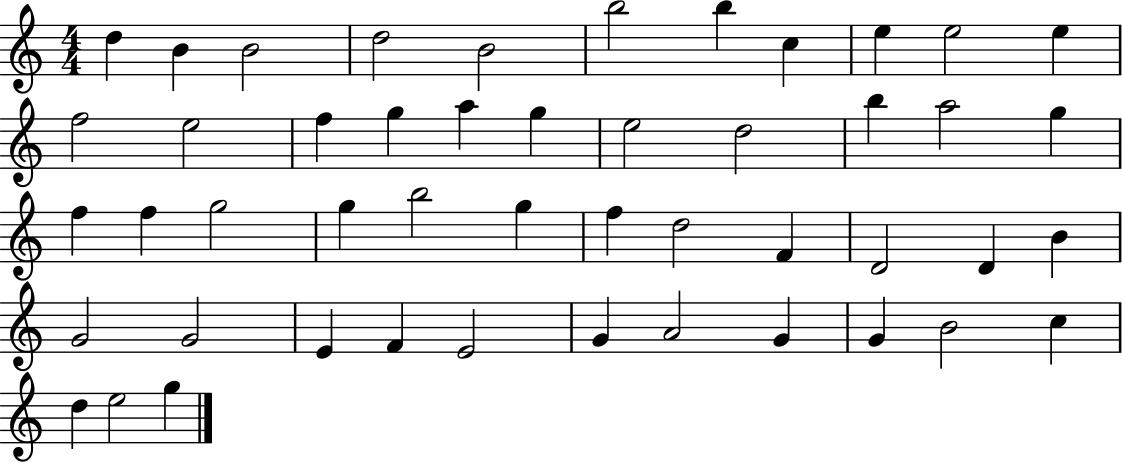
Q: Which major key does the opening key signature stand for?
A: C major